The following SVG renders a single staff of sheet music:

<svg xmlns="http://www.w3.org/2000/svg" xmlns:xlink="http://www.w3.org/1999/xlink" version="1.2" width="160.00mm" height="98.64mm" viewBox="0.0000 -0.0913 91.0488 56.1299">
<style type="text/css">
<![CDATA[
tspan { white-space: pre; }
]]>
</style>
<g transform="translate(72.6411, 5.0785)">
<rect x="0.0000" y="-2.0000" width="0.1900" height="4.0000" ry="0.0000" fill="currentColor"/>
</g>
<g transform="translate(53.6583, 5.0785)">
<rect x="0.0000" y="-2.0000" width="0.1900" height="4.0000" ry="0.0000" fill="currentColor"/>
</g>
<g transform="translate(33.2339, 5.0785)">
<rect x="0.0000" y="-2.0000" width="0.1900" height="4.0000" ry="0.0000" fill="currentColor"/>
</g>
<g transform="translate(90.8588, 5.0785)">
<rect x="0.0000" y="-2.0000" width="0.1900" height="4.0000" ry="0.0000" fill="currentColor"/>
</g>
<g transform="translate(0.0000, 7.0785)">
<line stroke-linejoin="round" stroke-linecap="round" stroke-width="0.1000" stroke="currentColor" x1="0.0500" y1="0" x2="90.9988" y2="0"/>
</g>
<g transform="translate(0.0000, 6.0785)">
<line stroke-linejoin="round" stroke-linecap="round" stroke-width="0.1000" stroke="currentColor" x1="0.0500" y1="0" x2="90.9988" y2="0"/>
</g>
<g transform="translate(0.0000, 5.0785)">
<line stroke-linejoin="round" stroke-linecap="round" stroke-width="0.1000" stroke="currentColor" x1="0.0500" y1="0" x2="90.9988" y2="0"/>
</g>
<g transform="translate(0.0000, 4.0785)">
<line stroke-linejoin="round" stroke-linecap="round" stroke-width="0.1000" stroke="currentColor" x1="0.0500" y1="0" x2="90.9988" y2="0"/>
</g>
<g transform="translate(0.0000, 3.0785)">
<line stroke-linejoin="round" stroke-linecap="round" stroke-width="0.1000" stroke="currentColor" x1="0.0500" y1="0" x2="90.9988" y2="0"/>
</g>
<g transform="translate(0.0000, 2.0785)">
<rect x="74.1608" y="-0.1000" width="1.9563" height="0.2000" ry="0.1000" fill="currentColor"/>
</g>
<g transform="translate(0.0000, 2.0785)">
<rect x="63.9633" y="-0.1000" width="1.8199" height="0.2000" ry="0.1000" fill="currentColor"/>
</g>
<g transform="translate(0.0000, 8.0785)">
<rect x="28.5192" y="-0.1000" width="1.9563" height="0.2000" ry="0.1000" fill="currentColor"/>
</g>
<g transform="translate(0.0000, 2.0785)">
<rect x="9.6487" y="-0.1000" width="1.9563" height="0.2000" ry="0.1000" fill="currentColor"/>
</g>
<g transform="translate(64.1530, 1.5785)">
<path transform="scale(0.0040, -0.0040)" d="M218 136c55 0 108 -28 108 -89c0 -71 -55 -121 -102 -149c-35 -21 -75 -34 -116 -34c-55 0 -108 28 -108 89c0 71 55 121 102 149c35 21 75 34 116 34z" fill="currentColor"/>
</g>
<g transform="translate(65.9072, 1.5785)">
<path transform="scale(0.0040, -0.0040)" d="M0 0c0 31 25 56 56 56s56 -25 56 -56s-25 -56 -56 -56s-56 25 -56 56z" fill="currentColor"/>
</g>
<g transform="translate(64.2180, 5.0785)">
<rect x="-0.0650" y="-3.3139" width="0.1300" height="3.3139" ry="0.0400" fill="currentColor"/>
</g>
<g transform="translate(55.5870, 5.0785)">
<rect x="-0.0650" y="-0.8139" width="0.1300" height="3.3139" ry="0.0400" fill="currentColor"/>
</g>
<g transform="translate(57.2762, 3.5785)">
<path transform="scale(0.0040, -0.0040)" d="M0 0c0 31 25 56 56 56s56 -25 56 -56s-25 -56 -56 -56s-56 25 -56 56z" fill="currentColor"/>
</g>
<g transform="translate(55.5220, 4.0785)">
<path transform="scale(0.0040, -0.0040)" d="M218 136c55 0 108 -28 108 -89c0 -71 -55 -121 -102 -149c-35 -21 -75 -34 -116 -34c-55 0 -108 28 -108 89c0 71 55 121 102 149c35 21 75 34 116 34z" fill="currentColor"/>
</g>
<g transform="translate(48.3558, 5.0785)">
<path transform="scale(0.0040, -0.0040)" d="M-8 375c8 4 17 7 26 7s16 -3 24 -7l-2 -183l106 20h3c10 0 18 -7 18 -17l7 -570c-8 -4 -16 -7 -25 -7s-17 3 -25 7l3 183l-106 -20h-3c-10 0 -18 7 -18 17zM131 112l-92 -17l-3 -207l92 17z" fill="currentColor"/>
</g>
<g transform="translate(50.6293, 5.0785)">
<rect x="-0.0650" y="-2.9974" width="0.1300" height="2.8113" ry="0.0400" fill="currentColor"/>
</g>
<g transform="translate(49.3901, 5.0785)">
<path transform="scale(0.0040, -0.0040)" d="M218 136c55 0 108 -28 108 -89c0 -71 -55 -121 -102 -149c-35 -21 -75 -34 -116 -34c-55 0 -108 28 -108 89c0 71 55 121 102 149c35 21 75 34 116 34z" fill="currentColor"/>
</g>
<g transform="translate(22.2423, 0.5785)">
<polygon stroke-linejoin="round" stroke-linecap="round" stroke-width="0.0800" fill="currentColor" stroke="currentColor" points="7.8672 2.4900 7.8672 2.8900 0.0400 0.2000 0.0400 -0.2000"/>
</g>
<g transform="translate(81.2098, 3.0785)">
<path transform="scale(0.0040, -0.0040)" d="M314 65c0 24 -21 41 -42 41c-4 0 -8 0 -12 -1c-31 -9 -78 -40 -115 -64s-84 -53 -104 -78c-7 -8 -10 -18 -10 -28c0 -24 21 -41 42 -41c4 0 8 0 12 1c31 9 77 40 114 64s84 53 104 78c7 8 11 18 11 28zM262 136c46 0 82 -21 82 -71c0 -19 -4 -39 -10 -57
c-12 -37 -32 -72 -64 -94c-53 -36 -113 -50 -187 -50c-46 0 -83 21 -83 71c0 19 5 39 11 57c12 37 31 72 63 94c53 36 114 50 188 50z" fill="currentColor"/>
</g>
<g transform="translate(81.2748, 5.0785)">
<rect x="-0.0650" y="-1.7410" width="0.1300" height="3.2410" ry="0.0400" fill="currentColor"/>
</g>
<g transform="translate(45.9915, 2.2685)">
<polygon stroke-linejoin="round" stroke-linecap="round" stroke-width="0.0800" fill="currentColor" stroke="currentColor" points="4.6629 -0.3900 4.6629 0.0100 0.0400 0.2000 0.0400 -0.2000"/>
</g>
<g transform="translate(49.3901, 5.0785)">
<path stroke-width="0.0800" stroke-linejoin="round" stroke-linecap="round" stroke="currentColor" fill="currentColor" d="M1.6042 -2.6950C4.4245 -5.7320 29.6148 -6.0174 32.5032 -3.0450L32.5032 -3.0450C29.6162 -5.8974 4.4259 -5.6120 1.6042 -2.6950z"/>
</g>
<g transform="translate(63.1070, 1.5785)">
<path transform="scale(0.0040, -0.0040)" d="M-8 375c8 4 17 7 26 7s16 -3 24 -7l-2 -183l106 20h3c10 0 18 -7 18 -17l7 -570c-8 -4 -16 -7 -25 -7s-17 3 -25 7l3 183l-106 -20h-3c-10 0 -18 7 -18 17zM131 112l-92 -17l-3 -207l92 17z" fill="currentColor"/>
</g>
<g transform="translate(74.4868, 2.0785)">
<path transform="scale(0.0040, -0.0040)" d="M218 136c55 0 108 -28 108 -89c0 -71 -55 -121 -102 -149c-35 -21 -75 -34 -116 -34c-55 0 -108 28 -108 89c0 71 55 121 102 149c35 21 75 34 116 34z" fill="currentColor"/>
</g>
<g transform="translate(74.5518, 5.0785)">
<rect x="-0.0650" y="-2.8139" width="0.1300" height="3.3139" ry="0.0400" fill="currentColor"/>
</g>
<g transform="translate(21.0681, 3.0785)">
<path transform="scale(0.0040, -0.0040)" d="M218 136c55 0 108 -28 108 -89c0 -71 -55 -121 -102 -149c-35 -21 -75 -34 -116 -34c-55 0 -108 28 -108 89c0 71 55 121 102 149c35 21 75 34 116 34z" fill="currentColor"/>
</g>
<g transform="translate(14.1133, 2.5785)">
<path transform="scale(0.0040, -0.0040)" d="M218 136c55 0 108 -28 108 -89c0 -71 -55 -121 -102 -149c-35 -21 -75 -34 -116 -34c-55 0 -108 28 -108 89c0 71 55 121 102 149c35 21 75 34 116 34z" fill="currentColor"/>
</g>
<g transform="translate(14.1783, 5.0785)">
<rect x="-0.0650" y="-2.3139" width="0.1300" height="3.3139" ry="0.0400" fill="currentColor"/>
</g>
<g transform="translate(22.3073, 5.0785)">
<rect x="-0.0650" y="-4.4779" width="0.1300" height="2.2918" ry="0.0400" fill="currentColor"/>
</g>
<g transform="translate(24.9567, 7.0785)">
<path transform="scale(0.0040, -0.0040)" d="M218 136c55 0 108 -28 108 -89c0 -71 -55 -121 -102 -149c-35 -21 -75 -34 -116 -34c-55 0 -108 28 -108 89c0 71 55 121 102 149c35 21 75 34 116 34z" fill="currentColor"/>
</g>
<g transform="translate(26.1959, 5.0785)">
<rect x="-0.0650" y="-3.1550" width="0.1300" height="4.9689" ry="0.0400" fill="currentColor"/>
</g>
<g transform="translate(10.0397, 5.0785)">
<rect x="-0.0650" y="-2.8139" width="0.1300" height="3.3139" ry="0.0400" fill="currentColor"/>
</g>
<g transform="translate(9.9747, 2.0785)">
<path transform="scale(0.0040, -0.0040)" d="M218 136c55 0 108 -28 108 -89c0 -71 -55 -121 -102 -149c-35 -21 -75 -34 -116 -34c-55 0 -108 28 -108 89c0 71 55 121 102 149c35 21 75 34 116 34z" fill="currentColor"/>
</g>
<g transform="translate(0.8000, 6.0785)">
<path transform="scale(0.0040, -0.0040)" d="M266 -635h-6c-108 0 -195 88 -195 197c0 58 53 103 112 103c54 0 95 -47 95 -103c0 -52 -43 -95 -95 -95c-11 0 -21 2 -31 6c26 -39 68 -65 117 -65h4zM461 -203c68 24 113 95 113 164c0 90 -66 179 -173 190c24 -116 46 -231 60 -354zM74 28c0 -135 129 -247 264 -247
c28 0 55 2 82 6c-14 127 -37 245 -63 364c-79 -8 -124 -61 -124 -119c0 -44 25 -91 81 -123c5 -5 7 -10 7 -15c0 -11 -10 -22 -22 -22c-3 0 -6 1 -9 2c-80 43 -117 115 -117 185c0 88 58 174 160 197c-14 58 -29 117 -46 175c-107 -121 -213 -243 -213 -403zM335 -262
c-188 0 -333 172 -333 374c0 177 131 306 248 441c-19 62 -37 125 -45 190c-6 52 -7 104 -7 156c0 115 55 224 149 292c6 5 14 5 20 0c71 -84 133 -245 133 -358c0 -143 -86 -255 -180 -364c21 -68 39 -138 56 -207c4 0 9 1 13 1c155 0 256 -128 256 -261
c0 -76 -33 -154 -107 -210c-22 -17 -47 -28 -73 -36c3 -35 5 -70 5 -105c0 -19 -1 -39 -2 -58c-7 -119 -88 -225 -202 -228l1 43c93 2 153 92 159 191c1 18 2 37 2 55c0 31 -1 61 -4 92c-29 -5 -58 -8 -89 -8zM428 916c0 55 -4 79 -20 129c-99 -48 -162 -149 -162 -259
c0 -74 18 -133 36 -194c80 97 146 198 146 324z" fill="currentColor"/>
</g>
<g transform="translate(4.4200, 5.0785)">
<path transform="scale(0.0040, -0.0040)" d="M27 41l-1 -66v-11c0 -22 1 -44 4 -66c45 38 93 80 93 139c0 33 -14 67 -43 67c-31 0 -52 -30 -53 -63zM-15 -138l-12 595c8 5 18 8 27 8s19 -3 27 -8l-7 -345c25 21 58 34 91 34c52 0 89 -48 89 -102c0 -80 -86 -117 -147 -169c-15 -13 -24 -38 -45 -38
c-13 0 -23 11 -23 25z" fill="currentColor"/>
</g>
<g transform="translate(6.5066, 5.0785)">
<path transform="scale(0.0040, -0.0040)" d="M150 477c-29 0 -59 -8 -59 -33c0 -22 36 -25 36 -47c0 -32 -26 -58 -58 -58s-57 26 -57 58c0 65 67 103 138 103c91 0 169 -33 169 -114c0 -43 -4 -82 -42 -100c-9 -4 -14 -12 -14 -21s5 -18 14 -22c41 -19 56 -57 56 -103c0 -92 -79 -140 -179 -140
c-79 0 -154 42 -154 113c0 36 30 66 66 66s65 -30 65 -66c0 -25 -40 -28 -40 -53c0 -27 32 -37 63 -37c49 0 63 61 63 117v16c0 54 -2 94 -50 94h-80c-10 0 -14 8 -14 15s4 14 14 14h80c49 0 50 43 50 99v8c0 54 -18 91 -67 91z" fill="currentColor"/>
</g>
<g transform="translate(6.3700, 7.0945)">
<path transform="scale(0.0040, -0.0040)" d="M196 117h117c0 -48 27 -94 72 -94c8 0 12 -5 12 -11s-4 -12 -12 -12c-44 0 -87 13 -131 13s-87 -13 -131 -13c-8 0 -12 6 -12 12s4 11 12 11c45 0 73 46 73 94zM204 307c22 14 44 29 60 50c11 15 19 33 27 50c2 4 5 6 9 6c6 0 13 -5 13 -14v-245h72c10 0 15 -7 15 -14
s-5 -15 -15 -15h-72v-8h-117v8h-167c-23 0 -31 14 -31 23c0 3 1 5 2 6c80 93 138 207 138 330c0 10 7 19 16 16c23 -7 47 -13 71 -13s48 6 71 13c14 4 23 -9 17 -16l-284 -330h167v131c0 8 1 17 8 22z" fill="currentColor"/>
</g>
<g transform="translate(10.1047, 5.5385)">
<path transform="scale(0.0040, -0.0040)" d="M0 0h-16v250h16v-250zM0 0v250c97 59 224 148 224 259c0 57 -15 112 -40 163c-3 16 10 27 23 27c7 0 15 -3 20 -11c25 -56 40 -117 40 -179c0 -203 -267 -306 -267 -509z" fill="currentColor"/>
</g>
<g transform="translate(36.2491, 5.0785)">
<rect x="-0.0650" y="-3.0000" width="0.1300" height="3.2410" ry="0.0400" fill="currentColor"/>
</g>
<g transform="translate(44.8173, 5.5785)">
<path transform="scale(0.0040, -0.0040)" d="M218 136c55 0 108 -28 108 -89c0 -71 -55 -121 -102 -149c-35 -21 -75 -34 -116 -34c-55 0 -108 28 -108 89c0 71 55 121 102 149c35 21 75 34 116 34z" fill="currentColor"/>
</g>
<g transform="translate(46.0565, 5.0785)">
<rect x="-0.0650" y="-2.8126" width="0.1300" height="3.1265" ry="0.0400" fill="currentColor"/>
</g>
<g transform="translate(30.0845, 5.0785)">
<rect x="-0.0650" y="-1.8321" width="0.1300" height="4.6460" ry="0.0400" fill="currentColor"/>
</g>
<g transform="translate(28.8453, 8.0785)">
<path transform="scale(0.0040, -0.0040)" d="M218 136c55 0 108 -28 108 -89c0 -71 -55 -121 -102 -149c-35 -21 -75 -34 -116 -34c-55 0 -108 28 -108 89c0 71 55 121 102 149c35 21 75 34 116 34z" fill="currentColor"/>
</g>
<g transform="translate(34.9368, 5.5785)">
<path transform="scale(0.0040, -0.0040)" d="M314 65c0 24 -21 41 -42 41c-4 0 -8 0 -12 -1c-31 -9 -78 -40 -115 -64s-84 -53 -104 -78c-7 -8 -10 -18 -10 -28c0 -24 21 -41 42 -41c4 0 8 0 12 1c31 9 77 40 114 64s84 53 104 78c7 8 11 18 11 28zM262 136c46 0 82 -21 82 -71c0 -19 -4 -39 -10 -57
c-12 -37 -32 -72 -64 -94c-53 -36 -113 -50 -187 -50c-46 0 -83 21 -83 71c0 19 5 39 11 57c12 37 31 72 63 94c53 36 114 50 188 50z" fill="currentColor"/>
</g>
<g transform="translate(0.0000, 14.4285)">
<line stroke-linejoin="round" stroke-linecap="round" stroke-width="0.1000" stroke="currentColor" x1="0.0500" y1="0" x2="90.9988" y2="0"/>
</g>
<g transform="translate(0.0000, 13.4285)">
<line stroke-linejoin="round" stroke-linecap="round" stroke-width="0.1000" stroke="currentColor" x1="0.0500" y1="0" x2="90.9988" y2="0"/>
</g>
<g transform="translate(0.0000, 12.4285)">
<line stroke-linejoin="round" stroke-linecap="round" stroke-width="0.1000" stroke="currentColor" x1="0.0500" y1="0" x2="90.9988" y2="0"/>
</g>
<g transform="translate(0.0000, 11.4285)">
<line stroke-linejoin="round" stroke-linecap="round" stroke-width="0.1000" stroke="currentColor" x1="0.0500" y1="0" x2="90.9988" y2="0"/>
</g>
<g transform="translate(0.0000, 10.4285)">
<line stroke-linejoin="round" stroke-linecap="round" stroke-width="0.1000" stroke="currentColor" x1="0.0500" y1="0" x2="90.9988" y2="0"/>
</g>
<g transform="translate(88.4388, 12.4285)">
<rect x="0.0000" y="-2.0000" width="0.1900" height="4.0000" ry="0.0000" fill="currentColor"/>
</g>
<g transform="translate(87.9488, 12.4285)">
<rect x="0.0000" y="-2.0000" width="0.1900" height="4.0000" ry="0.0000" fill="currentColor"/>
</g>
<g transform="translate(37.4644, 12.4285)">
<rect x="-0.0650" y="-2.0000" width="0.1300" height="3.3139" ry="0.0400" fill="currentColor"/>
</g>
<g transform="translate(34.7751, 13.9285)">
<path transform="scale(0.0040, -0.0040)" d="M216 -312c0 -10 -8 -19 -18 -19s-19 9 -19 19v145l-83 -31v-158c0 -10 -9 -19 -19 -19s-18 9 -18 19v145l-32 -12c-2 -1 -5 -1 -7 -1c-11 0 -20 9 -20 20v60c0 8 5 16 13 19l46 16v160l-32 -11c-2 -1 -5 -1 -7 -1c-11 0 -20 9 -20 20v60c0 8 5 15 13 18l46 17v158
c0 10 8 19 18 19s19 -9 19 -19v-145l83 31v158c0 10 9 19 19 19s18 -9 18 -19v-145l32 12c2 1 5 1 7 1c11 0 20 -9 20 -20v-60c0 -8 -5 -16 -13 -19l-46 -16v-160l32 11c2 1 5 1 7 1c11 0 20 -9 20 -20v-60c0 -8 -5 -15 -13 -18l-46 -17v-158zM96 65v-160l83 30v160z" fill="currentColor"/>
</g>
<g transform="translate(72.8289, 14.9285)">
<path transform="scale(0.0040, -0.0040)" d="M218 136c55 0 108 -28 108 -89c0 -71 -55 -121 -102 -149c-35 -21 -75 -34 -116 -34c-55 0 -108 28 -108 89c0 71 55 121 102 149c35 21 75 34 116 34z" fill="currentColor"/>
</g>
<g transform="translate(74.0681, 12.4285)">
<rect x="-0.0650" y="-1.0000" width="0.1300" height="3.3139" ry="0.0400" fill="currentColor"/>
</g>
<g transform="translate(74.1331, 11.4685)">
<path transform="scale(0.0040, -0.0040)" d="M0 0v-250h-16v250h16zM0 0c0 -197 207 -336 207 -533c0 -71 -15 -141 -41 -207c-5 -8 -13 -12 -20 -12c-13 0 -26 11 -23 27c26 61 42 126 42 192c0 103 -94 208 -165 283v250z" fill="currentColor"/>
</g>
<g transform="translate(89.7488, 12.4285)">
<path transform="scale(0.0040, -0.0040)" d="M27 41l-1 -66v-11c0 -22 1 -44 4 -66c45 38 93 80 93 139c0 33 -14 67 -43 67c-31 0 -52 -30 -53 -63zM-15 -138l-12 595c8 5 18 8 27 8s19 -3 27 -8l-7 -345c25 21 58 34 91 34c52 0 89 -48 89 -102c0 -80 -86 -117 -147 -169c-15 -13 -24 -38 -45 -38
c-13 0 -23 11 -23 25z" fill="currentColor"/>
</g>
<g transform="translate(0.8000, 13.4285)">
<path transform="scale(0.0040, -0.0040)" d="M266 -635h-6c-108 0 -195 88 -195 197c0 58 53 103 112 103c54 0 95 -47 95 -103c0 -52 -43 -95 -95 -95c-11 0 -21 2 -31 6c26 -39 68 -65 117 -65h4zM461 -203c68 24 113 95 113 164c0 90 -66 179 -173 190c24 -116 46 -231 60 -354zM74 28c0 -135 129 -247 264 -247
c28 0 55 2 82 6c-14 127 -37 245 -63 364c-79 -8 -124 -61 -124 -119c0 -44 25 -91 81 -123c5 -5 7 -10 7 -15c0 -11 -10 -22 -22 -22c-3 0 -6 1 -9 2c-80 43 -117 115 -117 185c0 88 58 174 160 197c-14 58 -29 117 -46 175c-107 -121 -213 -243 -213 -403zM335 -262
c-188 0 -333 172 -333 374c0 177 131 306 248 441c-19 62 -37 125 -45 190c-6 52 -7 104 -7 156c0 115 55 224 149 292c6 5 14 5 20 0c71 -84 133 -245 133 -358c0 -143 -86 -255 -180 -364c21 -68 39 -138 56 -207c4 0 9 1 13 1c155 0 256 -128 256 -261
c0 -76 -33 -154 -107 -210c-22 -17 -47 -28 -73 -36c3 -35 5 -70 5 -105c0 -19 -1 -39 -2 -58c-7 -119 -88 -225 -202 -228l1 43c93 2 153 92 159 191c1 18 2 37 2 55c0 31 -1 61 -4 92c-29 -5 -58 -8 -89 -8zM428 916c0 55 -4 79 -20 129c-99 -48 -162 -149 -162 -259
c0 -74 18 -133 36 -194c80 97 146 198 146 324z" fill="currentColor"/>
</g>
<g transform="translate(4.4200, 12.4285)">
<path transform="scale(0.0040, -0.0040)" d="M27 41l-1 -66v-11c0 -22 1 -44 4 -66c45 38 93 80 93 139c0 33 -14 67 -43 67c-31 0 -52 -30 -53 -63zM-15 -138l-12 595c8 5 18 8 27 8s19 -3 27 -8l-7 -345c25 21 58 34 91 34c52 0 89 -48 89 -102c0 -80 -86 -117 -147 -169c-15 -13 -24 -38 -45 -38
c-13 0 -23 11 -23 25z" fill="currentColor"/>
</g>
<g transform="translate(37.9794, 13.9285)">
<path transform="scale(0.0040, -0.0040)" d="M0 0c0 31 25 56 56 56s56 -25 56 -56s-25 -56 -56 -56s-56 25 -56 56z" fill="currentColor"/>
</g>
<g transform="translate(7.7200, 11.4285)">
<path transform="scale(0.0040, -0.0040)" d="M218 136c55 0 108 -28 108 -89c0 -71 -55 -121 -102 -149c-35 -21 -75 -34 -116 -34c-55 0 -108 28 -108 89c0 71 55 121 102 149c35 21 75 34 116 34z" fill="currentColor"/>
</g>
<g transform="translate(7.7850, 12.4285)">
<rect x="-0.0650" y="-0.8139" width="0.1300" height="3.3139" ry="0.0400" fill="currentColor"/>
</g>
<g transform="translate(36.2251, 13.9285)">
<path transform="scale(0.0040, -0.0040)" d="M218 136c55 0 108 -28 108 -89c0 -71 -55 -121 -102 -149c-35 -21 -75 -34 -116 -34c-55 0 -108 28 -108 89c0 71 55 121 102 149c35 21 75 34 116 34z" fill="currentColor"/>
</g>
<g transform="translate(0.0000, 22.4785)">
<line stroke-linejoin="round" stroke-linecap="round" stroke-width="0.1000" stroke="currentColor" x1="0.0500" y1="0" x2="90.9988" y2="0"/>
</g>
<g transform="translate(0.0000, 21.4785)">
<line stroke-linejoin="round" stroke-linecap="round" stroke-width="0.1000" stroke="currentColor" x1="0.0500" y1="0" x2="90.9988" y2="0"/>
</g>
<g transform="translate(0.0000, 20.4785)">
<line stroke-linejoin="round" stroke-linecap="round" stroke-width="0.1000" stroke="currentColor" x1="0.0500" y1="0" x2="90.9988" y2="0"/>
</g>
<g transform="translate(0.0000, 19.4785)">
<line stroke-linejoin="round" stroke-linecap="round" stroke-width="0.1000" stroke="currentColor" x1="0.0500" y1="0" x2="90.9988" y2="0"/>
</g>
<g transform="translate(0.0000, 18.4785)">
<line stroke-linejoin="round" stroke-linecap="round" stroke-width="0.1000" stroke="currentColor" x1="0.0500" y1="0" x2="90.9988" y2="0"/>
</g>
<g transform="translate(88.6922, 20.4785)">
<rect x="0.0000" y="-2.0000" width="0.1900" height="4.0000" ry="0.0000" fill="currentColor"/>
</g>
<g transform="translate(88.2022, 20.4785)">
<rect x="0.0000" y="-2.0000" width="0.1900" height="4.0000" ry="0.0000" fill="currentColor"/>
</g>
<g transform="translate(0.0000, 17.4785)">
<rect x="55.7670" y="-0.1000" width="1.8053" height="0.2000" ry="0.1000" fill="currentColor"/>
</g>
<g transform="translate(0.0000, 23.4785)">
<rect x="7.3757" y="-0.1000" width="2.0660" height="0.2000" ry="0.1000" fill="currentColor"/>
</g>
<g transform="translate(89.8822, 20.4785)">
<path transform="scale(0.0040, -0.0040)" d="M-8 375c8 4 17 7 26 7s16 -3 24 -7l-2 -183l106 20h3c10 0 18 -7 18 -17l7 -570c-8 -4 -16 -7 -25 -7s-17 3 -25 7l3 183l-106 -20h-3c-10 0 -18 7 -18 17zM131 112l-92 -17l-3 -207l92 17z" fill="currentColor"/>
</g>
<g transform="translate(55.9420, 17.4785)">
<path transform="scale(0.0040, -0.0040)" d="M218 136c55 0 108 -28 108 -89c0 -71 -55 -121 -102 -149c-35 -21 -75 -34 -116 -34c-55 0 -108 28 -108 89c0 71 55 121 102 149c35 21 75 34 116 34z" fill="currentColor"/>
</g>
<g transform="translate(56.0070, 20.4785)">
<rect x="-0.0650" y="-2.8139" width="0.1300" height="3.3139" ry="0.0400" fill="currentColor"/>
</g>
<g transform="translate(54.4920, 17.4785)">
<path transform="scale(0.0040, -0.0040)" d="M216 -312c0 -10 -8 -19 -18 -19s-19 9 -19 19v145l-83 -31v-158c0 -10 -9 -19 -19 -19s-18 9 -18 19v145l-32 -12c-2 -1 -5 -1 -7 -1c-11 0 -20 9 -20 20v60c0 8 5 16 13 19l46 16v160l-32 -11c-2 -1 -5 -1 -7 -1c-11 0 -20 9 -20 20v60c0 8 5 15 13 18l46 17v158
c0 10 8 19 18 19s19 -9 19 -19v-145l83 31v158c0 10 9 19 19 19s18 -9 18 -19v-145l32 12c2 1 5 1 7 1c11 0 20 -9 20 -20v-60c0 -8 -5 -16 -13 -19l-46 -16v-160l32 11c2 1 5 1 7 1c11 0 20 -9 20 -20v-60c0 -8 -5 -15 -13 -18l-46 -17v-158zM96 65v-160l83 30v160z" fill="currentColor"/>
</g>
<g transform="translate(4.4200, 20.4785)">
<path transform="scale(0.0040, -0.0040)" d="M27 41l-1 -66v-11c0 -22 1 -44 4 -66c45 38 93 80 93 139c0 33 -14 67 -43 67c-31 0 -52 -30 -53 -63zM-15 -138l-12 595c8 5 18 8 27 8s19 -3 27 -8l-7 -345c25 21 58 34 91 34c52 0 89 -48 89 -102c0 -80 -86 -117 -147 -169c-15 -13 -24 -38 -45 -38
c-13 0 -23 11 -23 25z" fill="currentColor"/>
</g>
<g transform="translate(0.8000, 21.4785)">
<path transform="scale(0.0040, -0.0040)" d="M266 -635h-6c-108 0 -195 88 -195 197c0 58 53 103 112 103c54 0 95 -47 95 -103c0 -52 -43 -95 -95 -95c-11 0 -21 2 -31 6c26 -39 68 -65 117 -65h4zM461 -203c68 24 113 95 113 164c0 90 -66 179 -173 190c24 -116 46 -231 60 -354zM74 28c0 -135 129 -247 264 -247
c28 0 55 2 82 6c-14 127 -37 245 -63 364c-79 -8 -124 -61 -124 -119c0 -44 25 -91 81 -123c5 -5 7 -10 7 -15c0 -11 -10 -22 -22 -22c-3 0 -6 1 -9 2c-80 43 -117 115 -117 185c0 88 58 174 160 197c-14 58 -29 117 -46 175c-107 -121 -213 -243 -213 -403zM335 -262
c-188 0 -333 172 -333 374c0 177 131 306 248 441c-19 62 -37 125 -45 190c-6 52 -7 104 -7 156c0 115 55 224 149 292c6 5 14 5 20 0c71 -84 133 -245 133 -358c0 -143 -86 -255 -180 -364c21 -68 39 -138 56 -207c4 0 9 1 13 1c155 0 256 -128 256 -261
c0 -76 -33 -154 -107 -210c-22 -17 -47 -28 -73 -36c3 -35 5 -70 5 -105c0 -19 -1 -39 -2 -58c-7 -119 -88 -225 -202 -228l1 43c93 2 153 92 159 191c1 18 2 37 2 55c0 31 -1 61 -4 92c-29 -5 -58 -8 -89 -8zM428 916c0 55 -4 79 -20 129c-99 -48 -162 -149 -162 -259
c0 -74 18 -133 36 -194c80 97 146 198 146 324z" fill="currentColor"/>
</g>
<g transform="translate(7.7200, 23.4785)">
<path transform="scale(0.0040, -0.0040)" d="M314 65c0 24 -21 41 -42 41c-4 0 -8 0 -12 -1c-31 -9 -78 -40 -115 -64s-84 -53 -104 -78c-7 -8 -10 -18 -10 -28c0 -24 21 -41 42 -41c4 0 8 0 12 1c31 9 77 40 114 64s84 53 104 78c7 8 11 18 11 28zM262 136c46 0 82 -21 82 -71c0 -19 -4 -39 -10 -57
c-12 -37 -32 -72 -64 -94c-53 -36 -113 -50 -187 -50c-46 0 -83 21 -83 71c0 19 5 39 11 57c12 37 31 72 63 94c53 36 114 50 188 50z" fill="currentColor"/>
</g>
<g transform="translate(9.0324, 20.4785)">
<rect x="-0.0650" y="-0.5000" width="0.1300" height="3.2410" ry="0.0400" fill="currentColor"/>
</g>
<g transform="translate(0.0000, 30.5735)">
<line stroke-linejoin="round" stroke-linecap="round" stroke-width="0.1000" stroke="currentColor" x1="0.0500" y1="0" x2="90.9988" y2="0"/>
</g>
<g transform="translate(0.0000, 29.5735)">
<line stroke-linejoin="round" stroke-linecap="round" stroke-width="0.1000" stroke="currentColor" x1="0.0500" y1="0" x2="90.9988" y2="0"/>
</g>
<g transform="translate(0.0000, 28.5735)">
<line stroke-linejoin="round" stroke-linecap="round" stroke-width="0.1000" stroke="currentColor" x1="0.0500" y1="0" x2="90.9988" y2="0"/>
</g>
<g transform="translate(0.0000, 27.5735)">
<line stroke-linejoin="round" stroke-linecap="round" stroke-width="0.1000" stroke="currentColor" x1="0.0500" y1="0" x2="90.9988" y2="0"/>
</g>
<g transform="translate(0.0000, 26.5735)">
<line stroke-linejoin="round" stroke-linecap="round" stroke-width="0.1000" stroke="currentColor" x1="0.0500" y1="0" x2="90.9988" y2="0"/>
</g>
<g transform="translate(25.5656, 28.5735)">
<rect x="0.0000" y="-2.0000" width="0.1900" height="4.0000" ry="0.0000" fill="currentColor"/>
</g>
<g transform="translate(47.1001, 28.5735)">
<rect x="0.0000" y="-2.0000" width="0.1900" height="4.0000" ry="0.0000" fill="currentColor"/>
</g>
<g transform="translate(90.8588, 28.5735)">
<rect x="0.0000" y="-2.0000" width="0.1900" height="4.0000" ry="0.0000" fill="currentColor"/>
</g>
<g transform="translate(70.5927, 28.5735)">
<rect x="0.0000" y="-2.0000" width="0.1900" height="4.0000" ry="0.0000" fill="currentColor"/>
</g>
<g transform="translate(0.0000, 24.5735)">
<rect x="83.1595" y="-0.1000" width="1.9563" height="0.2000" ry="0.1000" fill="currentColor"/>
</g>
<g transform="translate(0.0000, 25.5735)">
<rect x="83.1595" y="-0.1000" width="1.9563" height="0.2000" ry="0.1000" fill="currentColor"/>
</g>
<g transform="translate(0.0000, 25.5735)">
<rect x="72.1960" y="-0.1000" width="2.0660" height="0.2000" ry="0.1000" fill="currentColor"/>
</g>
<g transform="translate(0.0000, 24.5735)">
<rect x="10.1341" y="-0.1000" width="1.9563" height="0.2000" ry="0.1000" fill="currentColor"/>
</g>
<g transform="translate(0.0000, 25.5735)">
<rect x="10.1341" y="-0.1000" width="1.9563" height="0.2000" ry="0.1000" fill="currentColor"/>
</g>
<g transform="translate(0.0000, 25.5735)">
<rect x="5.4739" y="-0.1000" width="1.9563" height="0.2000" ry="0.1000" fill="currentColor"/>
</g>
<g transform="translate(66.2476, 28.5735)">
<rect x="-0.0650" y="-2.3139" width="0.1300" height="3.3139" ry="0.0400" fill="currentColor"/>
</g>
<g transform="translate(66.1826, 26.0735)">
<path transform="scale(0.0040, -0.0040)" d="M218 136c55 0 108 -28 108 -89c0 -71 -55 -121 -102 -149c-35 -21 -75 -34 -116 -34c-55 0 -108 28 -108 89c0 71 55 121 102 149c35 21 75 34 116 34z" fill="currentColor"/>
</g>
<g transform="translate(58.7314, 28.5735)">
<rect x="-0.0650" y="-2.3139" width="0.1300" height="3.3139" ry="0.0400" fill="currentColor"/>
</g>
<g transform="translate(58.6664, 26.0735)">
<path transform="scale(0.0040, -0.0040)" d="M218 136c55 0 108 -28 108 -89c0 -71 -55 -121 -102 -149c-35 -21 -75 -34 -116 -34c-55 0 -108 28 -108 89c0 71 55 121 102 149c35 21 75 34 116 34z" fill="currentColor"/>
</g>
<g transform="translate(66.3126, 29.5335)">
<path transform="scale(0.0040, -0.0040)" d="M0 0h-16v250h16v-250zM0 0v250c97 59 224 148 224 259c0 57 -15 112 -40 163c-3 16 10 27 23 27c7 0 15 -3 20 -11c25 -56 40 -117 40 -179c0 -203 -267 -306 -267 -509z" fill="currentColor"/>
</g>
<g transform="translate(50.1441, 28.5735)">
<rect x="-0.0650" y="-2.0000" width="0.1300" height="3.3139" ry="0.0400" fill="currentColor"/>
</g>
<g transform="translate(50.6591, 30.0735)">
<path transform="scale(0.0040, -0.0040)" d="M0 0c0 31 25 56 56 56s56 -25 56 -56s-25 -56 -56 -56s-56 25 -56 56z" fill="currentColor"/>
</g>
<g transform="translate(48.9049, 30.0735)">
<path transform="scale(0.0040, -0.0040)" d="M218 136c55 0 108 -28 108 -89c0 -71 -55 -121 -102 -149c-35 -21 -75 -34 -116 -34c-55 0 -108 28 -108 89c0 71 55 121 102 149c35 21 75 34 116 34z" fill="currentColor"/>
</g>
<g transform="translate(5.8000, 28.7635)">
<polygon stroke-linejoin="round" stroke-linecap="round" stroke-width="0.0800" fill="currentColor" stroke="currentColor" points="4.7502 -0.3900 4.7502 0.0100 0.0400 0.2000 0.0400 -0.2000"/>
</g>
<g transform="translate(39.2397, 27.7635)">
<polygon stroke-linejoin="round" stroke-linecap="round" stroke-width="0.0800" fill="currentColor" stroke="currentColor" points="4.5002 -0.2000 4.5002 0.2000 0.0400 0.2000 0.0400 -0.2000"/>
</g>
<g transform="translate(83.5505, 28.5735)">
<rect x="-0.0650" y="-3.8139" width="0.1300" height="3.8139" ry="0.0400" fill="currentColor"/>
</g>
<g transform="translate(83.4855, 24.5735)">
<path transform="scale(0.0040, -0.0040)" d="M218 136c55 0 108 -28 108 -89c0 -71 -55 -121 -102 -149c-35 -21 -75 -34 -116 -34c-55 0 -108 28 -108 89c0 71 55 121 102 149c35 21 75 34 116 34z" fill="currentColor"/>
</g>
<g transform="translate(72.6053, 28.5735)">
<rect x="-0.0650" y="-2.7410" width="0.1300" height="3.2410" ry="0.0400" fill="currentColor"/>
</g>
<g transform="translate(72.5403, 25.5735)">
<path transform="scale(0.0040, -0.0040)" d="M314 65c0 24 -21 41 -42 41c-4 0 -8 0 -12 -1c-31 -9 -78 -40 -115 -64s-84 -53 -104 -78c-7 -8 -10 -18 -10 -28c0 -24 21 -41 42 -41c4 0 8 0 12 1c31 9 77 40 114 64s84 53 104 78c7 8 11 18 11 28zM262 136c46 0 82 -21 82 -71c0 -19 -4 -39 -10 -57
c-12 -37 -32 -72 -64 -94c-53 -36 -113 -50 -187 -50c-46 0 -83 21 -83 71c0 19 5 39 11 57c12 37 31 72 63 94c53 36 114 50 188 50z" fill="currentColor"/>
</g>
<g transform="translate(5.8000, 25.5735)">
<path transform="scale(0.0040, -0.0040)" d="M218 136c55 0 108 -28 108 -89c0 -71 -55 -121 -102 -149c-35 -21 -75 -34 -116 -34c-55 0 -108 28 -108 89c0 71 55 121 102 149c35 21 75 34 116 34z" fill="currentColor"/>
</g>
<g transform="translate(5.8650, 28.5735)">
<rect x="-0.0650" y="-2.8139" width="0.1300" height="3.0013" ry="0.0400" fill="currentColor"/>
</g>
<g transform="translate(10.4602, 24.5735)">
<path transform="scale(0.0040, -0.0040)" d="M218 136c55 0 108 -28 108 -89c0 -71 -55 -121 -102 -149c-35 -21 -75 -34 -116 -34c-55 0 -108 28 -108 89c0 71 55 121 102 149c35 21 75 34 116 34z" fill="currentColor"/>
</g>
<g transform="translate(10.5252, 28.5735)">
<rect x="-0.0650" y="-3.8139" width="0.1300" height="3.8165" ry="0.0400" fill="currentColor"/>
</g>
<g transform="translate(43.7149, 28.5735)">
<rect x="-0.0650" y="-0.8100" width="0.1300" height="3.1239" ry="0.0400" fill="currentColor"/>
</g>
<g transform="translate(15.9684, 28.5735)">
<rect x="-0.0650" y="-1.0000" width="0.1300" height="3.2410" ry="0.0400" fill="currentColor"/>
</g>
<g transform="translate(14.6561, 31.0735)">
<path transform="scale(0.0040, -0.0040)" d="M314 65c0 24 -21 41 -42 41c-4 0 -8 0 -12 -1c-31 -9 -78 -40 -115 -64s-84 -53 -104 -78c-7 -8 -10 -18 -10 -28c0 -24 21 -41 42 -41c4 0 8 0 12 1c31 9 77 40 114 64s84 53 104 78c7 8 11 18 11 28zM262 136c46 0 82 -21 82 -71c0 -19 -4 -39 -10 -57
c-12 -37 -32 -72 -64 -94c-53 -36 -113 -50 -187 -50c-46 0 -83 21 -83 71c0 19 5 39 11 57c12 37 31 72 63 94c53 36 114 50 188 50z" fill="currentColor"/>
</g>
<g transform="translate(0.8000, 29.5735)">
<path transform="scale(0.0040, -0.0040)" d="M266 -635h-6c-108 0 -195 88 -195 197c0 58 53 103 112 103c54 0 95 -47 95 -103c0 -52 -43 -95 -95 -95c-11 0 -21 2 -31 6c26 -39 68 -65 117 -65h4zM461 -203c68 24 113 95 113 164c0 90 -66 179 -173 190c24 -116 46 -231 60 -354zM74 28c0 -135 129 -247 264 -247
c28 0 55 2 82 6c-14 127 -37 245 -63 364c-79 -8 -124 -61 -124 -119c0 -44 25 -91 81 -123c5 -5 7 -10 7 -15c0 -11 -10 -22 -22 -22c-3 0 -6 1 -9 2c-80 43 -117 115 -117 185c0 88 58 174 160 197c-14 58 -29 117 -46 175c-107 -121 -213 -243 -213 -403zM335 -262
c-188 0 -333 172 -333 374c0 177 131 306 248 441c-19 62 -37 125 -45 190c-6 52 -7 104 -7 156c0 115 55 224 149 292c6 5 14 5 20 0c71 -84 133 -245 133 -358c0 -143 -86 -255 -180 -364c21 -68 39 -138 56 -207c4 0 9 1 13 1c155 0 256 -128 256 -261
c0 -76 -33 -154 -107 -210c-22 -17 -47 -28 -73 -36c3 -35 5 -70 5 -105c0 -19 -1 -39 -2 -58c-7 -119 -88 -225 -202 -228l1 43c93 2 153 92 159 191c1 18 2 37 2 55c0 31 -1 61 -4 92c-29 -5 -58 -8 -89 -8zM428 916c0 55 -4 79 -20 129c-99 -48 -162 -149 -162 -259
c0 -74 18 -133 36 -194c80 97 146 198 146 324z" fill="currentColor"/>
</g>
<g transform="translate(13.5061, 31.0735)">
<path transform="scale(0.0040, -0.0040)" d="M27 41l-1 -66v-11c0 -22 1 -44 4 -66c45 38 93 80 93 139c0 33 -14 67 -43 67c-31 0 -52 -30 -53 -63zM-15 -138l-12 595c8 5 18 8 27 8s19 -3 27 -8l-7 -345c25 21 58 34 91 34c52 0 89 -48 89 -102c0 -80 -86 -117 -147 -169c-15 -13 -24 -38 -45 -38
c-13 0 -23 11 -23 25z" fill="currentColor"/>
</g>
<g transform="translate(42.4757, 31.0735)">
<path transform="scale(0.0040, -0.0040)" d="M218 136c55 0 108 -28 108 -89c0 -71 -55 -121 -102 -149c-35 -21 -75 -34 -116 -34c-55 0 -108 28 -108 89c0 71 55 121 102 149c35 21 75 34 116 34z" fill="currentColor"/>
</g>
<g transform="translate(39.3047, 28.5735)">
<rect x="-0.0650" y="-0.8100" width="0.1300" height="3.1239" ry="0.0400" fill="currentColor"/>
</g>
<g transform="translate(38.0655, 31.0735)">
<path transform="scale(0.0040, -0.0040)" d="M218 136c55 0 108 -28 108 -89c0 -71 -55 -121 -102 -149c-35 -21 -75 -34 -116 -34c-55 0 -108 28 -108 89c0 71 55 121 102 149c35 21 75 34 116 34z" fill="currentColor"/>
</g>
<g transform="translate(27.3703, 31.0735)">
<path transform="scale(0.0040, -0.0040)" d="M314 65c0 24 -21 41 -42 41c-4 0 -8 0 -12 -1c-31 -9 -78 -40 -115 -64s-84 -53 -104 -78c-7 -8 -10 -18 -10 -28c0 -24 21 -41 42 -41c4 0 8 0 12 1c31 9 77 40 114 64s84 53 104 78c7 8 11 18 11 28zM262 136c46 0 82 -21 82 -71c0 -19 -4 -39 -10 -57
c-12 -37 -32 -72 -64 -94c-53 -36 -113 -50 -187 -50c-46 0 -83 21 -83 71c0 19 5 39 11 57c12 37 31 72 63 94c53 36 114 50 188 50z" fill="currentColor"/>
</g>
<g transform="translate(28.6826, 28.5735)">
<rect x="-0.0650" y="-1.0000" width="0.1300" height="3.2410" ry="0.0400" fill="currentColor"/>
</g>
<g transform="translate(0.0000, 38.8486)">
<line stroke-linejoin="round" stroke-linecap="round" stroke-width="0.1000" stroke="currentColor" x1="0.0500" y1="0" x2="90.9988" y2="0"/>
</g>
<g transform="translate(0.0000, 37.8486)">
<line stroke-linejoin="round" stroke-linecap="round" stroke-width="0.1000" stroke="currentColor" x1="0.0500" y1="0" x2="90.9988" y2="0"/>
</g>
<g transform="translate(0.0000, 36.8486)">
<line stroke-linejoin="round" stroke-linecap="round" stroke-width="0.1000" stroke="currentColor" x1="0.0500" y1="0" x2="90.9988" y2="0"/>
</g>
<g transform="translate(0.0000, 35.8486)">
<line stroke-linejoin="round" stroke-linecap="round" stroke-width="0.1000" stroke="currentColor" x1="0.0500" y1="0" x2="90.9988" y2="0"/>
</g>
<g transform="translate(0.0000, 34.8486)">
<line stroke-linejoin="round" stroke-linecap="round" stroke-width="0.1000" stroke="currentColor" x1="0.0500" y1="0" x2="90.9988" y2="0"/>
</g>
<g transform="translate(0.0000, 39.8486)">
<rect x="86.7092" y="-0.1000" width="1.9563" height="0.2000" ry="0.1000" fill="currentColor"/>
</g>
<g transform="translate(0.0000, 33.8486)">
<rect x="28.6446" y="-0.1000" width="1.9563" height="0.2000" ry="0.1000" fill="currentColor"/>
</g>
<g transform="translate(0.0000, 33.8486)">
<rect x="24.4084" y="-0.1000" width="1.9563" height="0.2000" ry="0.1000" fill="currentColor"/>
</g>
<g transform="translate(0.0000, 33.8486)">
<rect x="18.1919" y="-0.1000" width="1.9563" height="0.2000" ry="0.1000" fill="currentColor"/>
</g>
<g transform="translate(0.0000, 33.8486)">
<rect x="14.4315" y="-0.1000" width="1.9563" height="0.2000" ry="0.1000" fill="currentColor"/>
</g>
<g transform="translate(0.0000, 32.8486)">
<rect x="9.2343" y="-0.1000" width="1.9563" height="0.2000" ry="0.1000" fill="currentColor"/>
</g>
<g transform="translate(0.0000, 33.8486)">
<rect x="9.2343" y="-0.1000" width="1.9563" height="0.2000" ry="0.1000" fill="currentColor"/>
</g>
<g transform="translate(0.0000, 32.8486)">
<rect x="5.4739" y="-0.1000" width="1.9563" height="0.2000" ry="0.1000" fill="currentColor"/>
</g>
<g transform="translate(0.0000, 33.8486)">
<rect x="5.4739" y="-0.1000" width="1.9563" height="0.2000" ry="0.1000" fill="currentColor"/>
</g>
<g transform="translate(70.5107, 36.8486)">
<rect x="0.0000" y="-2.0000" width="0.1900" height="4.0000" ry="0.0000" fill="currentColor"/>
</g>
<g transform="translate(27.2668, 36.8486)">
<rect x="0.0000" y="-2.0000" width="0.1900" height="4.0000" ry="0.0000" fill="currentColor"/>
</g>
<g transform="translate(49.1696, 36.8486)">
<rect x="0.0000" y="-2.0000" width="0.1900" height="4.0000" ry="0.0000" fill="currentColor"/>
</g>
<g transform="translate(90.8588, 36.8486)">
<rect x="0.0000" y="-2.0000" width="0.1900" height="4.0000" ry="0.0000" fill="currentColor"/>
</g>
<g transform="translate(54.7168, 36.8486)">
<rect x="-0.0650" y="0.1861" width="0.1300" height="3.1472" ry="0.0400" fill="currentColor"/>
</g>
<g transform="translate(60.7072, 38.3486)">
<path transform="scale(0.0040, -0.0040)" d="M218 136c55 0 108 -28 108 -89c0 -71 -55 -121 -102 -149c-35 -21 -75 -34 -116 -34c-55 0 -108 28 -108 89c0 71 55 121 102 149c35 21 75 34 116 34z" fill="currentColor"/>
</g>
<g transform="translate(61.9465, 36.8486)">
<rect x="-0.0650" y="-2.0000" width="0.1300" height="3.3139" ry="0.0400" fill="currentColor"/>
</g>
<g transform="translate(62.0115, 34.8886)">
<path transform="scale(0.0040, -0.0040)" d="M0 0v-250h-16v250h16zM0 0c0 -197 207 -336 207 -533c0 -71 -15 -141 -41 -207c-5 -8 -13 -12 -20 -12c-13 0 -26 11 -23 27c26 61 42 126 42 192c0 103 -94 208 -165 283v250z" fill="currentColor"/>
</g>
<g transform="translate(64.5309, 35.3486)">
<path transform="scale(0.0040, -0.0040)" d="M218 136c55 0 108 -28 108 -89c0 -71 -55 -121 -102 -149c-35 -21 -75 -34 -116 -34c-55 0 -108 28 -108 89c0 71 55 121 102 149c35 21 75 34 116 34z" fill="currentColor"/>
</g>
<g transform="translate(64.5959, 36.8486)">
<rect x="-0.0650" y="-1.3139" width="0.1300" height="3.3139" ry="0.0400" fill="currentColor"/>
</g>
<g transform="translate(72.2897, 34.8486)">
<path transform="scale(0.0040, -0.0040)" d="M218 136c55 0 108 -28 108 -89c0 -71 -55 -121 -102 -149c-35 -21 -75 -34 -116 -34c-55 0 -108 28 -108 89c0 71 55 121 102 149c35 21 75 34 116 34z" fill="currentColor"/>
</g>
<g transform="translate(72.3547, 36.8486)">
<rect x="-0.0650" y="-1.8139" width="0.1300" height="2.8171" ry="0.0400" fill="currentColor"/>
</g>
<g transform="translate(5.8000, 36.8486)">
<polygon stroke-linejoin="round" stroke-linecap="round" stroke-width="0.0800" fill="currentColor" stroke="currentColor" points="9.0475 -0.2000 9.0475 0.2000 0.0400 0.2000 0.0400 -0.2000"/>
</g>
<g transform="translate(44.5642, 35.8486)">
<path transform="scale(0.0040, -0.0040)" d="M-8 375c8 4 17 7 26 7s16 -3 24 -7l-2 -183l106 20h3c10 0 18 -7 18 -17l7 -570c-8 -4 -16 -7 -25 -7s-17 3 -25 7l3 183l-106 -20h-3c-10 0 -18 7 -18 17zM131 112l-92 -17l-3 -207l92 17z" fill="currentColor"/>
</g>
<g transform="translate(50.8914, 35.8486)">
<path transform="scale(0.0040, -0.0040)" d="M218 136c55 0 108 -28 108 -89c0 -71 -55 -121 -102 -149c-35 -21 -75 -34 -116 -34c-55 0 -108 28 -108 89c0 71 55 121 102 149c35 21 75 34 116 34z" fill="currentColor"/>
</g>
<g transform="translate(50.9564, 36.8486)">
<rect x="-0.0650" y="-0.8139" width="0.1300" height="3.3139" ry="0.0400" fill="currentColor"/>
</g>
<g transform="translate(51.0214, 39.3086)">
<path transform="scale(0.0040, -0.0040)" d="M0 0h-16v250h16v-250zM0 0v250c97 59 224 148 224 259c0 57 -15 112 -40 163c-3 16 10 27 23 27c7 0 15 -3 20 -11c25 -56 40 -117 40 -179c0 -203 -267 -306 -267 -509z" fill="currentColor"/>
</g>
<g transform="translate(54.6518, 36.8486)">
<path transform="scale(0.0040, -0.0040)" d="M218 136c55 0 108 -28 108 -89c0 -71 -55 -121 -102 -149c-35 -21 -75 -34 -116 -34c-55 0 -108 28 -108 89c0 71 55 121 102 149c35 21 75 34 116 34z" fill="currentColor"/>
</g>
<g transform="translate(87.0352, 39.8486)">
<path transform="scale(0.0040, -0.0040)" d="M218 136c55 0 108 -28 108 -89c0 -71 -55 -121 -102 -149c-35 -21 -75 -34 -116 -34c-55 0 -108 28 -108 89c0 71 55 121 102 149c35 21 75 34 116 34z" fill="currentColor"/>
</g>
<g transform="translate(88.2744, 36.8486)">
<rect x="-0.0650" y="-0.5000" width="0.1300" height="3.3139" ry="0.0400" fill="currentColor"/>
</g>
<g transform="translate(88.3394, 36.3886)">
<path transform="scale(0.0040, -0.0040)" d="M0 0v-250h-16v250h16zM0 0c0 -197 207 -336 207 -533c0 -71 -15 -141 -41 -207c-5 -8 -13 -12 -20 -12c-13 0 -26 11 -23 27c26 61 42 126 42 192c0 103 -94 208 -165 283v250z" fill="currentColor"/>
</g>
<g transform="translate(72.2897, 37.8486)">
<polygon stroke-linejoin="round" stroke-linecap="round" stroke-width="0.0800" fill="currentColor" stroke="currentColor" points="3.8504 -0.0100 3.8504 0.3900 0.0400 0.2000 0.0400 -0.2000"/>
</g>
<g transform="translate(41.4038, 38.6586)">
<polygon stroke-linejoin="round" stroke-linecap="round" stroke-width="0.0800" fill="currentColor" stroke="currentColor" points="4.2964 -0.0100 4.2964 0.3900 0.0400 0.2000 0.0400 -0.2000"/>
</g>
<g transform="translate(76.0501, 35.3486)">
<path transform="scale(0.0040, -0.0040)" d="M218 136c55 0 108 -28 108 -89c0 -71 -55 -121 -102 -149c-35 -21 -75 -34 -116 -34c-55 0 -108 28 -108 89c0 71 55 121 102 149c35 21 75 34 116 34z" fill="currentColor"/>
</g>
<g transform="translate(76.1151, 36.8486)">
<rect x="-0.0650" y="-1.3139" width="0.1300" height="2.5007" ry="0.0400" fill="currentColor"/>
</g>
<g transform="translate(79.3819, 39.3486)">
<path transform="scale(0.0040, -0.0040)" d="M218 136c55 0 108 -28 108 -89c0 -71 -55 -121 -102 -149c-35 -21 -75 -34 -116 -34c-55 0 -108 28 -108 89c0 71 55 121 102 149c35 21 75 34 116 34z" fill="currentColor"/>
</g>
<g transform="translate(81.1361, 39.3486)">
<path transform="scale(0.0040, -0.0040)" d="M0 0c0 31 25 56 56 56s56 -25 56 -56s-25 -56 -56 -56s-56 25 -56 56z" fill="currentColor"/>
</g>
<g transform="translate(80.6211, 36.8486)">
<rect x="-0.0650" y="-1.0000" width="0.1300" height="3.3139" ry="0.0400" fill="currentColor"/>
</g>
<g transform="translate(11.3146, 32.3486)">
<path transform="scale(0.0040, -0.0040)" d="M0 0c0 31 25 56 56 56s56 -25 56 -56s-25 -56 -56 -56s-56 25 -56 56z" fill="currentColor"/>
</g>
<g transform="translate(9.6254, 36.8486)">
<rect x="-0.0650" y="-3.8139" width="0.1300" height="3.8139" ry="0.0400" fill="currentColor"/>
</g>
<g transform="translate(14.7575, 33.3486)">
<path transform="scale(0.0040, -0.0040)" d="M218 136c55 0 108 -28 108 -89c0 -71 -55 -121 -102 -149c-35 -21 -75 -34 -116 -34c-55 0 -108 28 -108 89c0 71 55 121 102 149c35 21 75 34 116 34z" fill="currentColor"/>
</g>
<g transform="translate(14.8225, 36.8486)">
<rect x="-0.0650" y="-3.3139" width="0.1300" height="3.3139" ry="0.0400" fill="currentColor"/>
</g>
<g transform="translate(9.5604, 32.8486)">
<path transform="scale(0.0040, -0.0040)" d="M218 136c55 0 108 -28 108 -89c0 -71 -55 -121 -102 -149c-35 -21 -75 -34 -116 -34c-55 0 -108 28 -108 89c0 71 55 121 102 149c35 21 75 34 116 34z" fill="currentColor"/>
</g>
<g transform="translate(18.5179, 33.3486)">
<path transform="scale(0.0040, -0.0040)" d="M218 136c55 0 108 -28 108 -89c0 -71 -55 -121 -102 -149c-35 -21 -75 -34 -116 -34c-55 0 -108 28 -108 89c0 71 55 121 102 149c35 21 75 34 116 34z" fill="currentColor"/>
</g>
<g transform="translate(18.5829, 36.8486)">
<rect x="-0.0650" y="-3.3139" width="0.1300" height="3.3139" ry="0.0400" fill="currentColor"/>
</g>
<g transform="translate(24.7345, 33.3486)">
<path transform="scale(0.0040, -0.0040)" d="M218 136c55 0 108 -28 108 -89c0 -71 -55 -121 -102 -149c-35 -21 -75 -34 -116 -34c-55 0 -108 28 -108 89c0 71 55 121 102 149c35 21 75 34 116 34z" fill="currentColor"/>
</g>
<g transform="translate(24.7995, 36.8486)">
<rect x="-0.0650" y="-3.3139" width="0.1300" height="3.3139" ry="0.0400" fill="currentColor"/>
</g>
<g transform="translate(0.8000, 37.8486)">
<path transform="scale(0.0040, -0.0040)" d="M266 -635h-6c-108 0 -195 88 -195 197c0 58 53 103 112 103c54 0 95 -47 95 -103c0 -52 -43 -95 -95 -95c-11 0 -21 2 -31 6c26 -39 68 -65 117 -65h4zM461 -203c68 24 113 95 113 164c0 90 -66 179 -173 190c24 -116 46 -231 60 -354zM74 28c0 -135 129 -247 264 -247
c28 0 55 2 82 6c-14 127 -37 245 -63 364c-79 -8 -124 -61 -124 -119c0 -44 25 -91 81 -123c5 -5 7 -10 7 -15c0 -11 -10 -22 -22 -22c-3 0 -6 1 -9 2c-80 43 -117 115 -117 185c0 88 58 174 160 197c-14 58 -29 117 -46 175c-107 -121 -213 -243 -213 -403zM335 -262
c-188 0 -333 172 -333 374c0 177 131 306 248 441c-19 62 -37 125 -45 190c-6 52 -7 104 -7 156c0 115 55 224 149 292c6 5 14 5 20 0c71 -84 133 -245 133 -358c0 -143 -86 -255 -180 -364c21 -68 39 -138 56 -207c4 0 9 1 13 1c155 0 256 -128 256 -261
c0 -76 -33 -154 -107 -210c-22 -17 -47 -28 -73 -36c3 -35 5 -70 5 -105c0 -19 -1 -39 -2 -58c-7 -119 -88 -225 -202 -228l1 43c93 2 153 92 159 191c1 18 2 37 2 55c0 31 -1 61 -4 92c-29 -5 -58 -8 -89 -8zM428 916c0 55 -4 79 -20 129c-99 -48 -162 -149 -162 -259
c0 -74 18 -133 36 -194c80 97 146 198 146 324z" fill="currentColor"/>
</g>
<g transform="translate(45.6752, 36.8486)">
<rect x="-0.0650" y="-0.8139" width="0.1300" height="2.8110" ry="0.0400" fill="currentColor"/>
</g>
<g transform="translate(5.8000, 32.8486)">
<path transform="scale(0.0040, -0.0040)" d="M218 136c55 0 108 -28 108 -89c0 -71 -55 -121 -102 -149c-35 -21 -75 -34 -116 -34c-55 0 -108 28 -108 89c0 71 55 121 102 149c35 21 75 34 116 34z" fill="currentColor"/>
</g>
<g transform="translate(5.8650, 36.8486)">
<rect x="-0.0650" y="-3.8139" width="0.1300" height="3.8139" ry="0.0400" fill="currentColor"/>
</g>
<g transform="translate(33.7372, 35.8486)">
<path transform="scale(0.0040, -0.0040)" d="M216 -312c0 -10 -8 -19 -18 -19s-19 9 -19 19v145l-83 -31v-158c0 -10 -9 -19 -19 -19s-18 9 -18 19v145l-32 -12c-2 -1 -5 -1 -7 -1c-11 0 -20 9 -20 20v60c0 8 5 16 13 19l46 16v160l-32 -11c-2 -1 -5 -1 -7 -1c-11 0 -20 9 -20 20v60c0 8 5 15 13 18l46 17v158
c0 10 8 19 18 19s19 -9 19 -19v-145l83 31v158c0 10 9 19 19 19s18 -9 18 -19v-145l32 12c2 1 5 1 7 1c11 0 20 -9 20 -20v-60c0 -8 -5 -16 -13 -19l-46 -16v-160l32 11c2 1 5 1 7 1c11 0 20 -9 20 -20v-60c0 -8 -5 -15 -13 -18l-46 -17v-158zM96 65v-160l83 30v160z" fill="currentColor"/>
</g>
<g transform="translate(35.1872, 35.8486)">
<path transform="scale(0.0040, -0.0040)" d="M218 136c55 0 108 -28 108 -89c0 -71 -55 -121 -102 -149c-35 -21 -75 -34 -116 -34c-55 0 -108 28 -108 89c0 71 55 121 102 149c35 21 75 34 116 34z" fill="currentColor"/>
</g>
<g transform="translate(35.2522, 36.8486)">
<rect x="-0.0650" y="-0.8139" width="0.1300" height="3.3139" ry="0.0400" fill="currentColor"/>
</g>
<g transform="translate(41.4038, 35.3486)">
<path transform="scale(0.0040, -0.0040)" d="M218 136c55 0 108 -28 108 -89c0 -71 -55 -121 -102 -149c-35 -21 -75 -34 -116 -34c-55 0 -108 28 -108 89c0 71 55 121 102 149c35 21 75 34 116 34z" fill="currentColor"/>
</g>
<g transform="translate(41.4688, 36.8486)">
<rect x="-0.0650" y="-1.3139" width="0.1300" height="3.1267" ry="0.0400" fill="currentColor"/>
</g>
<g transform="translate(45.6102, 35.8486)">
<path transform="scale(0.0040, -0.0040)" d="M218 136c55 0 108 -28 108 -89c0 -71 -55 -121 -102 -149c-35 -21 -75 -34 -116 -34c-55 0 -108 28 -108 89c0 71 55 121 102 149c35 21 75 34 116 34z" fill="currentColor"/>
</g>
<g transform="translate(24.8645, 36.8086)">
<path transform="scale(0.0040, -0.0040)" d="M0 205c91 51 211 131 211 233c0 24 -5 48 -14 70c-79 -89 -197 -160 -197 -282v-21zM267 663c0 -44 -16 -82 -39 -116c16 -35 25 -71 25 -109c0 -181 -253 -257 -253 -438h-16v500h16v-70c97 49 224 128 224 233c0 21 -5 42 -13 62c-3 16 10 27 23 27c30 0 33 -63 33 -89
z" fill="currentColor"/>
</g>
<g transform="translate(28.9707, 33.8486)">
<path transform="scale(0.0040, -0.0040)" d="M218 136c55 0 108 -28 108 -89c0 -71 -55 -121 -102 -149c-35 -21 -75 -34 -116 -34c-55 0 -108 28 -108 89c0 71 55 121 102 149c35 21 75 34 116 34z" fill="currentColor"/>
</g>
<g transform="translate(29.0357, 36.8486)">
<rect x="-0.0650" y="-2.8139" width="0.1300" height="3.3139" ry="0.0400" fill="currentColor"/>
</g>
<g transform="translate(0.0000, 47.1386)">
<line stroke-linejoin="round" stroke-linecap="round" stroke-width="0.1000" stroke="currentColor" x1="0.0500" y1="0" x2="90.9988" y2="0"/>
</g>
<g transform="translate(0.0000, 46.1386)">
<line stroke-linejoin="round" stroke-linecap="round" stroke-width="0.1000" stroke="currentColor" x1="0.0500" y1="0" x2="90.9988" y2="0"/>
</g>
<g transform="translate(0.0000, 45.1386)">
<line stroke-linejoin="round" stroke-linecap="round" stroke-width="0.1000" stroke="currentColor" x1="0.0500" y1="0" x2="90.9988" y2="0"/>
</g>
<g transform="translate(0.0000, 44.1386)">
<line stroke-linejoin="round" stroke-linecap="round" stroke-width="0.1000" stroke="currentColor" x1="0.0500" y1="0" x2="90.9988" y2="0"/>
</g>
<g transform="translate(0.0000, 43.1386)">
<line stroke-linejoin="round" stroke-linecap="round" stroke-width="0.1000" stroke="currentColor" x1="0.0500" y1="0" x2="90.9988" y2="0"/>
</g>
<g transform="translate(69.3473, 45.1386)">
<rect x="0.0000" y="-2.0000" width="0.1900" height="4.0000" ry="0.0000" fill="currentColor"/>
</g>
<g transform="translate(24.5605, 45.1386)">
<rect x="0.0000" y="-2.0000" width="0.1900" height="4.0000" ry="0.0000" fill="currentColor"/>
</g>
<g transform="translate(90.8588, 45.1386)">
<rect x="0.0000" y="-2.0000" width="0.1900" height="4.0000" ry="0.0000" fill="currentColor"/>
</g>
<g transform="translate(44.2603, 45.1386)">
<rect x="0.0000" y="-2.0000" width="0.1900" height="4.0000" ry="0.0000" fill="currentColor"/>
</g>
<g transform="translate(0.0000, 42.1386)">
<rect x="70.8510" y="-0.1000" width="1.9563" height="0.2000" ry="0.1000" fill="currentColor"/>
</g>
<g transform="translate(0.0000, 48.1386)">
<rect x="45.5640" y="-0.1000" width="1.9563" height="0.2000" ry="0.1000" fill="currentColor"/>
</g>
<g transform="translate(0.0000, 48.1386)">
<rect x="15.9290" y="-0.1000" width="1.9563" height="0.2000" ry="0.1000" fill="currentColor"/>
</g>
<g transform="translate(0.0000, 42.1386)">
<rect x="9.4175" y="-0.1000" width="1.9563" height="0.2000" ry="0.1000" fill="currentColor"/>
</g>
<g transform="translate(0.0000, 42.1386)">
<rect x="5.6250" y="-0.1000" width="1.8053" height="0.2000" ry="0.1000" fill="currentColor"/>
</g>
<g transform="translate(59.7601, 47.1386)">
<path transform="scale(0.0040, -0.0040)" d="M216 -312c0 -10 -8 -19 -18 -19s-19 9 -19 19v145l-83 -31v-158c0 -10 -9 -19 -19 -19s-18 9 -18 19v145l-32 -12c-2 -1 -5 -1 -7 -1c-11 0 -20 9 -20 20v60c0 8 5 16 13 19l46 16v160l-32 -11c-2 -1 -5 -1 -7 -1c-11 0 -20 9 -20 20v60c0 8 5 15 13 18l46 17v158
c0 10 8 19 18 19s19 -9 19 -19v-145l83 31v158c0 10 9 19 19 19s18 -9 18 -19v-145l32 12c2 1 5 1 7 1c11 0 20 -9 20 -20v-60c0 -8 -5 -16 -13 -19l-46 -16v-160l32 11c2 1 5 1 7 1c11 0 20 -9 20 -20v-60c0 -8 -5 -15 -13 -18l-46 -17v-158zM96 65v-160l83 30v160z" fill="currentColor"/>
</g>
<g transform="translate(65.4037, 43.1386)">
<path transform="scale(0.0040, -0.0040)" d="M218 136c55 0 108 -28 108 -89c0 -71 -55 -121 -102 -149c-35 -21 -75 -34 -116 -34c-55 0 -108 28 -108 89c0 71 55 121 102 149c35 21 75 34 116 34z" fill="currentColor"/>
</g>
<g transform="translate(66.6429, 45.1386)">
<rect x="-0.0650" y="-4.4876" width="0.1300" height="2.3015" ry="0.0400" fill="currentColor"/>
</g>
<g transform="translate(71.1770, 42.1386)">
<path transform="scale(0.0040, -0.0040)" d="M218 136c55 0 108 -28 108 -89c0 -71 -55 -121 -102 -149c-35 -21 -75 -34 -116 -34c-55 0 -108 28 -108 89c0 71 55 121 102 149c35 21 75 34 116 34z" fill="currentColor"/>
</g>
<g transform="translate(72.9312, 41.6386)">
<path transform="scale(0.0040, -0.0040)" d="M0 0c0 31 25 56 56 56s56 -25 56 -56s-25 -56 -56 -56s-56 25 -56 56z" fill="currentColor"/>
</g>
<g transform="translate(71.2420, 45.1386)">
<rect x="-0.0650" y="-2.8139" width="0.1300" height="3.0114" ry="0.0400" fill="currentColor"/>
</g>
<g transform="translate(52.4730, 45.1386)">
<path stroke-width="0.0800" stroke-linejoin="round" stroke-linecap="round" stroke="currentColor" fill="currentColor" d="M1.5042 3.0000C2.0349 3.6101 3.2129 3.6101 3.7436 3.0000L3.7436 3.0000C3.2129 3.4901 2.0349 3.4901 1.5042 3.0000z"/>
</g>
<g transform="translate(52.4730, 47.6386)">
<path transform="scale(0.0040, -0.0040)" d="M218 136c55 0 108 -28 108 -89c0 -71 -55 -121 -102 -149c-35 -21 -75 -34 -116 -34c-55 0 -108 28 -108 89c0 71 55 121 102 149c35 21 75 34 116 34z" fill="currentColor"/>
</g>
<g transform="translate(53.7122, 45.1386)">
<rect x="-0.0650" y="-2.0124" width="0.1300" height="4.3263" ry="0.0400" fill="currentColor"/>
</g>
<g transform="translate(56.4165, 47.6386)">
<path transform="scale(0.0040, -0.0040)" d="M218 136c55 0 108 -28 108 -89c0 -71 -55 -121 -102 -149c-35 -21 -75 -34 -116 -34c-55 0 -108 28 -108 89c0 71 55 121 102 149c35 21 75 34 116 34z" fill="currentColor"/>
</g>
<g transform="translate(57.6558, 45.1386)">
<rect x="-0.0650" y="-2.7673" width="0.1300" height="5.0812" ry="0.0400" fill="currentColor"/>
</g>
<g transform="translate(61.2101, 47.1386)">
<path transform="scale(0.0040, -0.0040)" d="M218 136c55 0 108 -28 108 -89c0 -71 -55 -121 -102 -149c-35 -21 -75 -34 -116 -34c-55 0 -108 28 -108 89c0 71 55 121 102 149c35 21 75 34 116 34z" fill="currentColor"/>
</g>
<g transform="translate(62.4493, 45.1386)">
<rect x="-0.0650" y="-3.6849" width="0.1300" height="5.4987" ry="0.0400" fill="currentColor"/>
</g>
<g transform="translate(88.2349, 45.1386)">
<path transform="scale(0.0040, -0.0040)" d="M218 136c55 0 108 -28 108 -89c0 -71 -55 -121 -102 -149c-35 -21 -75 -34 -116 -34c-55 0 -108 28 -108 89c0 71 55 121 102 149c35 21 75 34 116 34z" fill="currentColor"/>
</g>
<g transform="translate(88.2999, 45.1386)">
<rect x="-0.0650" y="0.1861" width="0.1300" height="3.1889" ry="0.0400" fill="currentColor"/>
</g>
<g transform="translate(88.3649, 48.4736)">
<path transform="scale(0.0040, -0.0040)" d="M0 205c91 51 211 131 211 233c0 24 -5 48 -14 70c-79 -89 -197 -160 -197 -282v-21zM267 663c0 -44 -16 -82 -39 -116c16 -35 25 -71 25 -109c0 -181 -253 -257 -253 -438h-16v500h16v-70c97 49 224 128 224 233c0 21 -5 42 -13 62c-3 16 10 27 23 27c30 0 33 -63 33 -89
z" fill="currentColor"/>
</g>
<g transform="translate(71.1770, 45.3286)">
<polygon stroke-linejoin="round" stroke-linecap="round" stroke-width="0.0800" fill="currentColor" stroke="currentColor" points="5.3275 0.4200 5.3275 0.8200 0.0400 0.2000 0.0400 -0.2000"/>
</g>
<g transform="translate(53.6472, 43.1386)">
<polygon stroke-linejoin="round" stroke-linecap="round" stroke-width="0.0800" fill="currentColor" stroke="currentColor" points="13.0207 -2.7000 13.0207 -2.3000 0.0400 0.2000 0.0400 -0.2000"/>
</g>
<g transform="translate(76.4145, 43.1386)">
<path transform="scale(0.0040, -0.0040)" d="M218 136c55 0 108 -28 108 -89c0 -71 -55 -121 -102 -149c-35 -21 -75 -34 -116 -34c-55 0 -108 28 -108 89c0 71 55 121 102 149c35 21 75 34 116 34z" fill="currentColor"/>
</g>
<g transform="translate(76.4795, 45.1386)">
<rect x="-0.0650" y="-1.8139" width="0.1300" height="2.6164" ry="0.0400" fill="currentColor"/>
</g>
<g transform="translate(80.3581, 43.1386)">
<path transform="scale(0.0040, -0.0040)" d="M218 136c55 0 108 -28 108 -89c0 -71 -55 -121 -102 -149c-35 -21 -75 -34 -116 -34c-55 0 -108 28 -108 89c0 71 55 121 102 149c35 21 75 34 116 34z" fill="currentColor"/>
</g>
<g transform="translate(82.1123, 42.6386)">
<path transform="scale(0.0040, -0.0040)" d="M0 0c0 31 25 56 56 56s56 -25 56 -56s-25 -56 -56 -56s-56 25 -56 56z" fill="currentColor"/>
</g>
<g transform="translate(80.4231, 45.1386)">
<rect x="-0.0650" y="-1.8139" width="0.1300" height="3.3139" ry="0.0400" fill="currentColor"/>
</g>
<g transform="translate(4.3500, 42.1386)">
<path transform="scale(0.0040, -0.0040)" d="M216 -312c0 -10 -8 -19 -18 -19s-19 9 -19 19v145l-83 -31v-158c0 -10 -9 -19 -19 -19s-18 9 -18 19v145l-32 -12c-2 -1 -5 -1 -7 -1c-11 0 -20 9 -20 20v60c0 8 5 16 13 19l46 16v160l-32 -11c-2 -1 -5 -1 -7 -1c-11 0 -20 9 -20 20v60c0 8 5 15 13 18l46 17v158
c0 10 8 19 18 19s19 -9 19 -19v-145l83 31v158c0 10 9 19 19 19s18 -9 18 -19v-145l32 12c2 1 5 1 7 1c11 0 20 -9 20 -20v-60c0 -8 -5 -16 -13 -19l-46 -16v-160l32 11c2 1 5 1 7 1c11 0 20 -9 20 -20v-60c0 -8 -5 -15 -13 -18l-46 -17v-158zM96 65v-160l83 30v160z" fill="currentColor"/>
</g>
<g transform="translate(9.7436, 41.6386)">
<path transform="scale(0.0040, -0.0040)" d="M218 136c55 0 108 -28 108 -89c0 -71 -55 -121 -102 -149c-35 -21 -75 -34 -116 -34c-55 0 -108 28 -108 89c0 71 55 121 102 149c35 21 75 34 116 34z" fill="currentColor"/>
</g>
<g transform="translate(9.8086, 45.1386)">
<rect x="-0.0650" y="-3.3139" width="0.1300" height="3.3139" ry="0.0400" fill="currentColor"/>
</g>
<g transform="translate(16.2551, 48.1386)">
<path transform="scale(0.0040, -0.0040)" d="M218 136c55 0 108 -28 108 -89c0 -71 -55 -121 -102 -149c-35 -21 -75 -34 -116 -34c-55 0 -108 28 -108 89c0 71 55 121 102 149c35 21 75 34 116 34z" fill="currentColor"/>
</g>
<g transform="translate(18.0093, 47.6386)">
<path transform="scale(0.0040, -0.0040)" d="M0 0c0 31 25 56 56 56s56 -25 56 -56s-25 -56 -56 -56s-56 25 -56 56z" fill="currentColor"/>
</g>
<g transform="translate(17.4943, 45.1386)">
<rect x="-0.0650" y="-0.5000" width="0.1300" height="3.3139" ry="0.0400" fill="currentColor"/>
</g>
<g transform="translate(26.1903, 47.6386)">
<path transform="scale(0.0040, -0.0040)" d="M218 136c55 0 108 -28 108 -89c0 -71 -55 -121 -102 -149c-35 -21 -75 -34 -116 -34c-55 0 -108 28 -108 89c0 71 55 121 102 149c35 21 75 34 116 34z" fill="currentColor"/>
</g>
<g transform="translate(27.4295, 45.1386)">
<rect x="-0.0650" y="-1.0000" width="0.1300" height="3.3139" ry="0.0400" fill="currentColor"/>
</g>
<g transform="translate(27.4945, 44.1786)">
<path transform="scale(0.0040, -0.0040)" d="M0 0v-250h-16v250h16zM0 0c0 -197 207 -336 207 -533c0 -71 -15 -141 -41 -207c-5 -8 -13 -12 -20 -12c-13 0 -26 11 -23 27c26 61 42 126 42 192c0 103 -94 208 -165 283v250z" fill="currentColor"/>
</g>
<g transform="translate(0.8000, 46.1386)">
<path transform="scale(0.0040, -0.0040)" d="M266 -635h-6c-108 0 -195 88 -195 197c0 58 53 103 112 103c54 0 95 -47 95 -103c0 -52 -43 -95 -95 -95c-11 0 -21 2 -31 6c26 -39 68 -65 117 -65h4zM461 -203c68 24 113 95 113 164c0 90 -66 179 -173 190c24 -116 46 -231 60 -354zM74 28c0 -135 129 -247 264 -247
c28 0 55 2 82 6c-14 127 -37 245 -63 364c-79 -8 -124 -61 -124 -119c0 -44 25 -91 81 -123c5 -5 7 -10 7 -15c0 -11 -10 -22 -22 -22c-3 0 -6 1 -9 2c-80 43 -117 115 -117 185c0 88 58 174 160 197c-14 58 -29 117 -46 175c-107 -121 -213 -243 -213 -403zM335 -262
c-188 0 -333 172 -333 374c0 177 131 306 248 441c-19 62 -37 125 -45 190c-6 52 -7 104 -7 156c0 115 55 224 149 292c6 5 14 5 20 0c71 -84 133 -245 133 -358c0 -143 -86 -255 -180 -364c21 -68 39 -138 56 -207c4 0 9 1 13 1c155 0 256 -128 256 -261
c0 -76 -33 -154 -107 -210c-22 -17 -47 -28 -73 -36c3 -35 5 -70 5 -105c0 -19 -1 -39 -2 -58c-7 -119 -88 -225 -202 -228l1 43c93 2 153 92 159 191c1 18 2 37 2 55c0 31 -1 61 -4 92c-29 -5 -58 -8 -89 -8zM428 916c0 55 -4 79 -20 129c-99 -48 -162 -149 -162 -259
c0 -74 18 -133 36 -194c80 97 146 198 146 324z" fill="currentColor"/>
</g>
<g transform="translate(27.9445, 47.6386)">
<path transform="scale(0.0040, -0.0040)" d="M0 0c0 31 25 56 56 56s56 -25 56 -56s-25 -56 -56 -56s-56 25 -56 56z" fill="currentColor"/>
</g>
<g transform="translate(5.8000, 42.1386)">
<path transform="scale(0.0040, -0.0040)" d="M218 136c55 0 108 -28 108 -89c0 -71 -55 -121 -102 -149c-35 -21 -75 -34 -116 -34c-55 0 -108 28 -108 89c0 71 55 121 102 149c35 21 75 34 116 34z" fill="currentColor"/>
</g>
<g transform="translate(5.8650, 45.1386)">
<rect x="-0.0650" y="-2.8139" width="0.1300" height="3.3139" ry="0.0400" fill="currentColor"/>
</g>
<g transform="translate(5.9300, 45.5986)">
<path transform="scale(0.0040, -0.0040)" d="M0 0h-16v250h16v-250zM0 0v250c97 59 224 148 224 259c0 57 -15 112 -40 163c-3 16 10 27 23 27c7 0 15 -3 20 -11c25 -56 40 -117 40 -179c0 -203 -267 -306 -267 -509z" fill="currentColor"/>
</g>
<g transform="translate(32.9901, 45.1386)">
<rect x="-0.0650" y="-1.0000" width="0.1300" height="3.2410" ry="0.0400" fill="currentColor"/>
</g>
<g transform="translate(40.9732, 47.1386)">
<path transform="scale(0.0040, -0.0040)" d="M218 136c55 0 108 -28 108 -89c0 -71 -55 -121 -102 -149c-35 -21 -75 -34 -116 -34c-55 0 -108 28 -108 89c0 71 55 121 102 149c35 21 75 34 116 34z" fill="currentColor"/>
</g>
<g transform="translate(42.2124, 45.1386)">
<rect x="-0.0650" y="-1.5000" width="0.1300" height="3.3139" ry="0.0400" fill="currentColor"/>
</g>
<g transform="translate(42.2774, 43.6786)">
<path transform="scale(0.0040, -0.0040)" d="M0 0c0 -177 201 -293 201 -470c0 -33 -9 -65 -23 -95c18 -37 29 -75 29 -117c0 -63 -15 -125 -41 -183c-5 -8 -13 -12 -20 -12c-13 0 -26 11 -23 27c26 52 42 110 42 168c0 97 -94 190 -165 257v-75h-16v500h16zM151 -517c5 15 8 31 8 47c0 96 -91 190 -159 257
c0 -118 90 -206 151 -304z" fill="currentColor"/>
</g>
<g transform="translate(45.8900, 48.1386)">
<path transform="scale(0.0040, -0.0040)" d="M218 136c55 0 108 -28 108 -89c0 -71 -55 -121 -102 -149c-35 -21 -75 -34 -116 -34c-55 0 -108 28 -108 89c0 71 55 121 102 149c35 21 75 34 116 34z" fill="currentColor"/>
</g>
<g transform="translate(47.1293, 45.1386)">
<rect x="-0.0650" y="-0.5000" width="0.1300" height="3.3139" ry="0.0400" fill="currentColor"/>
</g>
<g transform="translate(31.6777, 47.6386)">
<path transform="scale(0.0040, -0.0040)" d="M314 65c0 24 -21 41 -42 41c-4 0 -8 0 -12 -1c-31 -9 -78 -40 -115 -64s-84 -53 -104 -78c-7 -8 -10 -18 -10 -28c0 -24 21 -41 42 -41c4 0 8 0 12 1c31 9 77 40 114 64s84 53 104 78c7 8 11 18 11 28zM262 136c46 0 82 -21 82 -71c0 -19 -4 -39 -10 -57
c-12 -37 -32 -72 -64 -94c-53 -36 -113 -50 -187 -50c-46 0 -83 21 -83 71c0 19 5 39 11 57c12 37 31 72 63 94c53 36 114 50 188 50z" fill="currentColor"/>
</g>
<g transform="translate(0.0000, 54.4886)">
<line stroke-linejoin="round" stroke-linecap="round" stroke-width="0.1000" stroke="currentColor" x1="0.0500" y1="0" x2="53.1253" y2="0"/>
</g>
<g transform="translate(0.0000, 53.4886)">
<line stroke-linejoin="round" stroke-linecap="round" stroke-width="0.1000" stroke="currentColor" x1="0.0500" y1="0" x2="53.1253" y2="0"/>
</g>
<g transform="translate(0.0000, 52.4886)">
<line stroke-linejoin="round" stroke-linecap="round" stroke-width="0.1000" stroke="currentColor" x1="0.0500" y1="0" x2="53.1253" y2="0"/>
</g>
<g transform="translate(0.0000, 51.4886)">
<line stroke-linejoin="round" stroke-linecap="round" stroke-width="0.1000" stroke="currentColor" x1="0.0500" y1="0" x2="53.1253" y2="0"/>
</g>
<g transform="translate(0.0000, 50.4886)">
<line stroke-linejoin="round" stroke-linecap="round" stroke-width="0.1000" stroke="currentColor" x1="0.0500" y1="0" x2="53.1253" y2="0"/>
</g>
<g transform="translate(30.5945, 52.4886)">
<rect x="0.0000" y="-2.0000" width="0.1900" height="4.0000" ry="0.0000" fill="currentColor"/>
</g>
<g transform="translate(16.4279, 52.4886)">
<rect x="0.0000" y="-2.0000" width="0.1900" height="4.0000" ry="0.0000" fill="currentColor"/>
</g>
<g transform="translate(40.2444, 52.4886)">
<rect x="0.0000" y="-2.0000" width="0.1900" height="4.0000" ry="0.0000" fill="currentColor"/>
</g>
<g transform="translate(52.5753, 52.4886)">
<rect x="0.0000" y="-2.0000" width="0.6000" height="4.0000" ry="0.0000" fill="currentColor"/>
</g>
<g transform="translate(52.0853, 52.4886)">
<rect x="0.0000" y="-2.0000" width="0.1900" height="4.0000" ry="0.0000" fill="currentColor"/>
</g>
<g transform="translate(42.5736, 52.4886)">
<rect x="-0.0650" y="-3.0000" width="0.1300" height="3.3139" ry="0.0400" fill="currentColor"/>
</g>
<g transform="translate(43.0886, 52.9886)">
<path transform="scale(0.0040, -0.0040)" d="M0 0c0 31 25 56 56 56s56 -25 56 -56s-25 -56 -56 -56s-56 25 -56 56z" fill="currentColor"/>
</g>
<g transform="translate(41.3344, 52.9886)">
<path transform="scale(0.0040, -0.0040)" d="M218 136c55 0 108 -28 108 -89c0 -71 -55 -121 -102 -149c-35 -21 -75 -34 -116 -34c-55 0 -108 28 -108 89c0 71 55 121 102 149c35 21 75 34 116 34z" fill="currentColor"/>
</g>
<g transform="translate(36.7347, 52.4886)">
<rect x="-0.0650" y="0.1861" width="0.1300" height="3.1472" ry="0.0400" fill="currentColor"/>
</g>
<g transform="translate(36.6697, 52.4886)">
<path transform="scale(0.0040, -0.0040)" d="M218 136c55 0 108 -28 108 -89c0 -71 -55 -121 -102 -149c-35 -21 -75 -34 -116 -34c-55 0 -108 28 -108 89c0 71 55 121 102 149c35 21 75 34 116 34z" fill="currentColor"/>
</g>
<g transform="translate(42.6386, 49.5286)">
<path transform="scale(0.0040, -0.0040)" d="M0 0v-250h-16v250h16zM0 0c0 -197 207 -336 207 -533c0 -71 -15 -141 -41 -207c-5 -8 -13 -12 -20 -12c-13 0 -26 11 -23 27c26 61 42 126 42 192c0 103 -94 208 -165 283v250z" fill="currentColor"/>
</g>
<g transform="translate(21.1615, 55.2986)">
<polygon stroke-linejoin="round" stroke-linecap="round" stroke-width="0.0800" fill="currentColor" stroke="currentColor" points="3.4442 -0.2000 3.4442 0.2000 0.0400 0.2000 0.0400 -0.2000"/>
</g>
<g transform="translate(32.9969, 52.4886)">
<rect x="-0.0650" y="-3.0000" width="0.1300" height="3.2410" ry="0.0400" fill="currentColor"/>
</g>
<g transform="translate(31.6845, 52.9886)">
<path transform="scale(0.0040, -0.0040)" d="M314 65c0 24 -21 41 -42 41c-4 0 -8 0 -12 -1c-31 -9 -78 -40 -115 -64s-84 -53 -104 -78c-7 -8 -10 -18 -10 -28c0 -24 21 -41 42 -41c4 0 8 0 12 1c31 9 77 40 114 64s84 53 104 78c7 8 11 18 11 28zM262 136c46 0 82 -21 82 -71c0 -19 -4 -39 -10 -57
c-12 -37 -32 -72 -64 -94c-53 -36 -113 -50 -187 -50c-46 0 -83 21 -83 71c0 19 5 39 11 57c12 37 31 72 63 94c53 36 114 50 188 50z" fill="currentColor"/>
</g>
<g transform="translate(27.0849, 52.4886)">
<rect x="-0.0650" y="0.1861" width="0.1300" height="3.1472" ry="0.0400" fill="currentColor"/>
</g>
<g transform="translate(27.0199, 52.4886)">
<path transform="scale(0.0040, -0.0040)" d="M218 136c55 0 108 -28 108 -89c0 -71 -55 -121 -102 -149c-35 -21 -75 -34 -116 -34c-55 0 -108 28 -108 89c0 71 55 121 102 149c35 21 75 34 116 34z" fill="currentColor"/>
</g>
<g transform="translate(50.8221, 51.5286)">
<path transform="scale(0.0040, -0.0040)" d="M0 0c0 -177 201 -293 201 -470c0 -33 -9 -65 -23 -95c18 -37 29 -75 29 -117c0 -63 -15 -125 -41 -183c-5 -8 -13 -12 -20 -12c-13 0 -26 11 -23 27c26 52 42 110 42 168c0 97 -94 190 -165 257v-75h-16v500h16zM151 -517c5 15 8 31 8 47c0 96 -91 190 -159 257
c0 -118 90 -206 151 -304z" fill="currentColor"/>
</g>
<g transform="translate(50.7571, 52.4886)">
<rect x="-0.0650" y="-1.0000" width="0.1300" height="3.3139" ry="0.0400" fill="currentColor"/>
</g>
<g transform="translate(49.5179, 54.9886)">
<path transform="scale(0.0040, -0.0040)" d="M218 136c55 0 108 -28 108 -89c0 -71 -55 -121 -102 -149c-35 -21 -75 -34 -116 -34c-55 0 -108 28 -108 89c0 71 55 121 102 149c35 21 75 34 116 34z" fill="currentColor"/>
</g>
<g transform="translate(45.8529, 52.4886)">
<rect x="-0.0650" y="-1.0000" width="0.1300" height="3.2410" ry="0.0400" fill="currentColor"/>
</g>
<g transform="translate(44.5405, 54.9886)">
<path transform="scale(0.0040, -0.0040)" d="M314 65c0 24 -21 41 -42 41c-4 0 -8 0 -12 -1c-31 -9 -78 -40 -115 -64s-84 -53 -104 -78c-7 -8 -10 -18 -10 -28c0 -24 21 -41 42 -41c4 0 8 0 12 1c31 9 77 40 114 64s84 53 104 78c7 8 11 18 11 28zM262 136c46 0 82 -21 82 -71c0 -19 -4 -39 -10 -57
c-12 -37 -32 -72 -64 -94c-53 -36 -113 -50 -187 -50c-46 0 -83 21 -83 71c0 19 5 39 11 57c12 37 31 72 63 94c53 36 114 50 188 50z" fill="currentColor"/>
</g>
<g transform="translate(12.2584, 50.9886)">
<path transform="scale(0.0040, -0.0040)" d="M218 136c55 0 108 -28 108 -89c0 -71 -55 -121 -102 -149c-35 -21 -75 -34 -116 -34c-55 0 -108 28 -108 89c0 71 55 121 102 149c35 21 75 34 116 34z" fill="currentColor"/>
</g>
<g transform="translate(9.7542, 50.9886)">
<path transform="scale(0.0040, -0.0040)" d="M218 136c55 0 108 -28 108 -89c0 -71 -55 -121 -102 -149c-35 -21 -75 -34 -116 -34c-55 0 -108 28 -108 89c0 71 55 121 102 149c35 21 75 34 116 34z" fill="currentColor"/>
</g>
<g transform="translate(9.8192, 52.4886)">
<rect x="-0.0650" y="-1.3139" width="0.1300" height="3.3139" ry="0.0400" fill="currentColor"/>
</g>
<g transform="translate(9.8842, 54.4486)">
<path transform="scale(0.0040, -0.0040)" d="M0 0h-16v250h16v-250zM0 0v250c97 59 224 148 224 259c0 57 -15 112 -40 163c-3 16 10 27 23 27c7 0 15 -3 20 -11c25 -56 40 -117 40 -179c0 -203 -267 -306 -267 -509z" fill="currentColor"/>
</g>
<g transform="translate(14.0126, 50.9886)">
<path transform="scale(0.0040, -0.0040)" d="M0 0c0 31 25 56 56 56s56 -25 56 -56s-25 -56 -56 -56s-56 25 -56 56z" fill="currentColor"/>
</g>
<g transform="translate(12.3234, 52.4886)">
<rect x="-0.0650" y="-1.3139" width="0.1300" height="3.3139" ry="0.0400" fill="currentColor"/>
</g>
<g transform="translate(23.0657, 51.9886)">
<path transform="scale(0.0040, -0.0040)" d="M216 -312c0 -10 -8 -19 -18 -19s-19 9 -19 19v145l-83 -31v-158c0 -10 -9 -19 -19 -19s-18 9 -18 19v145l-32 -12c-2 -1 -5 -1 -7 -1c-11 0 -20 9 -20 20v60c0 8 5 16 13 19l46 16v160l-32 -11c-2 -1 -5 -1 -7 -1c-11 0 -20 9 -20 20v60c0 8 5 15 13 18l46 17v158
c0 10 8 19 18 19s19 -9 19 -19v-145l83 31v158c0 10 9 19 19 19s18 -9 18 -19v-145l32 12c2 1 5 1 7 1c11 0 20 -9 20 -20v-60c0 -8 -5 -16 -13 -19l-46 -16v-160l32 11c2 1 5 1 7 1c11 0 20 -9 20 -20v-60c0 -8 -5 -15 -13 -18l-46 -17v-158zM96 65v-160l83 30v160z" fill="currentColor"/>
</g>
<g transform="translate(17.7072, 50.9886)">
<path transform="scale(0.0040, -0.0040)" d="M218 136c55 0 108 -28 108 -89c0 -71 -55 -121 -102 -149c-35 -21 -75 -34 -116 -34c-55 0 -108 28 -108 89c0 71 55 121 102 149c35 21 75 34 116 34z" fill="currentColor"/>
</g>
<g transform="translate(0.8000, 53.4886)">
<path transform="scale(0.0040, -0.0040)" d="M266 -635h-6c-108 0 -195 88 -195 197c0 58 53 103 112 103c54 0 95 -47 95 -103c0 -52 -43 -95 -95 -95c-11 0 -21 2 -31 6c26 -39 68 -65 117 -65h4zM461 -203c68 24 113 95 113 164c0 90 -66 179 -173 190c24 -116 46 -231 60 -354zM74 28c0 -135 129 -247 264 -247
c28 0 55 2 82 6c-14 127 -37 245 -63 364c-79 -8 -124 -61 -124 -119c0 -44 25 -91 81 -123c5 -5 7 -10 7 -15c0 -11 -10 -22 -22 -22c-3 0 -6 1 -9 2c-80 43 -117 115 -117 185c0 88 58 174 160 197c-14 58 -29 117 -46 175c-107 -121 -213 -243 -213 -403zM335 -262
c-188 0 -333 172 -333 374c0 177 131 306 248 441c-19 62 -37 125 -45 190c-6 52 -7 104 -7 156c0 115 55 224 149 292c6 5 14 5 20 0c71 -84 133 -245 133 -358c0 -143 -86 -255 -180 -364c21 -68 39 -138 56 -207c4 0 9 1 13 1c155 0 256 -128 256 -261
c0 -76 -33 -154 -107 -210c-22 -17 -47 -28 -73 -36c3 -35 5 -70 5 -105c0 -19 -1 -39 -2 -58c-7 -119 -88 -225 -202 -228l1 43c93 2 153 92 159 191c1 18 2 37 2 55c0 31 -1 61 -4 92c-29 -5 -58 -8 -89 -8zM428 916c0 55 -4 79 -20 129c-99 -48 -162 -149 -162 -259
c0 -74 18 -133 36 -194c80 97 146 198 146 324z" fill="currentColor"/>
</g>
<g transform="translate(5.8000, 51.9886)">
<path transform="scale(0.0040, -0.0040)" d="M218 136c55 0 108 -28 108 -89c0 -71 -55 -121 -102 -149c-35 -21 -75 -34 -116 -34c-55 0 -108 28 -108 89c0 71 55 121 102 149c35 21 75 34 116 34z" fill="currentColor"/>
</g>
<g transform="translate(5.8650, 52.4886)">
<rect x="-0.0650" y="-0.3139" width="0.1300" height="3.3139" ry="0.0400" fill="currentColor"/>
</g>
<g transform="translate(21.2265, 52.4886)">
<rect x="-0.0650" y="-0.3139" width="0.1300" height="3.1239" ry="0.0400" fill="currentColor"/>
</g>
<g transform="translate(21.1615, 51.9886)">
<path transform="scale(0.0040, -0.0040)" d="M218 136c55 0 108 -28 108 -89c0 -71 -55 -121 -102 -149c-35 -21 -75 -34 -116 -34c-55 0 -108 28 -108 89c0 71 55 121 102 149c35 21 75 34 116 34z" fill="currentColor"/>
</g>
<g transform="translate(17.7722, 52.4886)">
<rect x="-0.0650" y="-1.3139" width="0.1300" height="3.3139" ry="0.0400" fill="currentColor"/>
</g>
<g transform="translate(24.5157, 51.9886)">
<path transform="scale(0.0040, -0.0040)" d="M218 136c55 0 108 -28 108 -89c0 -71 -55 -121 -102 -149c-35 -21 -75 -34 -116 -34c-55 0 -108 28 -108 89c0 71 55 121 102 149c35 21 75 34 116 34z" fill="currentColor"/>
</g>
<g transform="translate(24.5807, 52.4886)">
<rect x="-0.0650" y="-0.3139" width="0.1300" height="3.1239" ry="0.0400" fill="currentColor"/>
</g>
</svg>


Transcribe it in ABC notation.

X:1
T:
M:3/4
L:1/8
K:F
a g2 f E C | A4 A (=B | d3 =b3 | a2 f4) |
d2 ^F3 D ||
K:Dm
C4 ^a2 ||
K:C
a c' _D4 | D4 D D | F3 g2 g | a4 c'2 |
c' c'3/2 b b2 b/2 | a2 ^d2 e =d | d B2 F e2 | f e D3 C |
^a b2 C3 | D3/2 D4 E/2 | C2 D- D ^E f | a3/2 f f3 B/2 |
c2 e e3 | e2 c ^c B2 | A4 B2 | A3/2 D4 D/2 |]